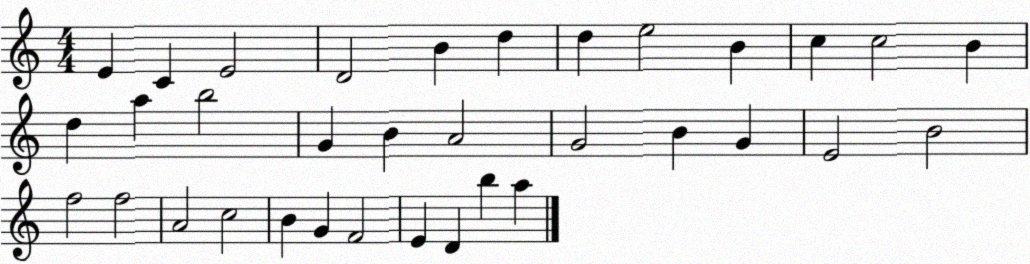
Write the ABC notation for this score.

X:1
T:
M:4/4
L:1/8
K:C
E2 C2 E4 | D4 B2 d2 | d2 e4 B2 | c2 c4 B2 |
d2 a2 b4 | G2 B2 A4 | G4 B2 G2 | E4 B4 |
f4 f4 | A4 c4 | B2 G2 F4 | E2 D2 b2 a2 |]